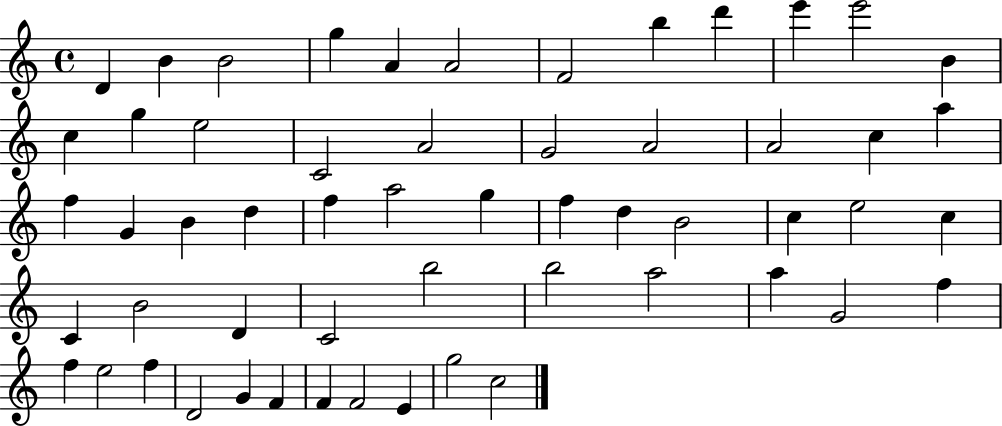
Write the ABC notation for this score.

X:1
T:
M:C
L:1/8
K:C
D2 B2 B4 | g2 A2 A4 | F4 b2 d'2 | e'2 e'4 B2 |
c2 g2 e4 | C4 A4 | G4 A4 | A4 c2 a2 |
f2 G2 B2 d2 | f2 a4 g2 | f2 d2 B4 | c2 e4 c2 |
C2 B4 D2 | C4 b4 | b4 a4 | a2 G4 f2 |
f2 e4 f2 | D4 G2 F2 | F2 F4 E2 | g4 c4 |]